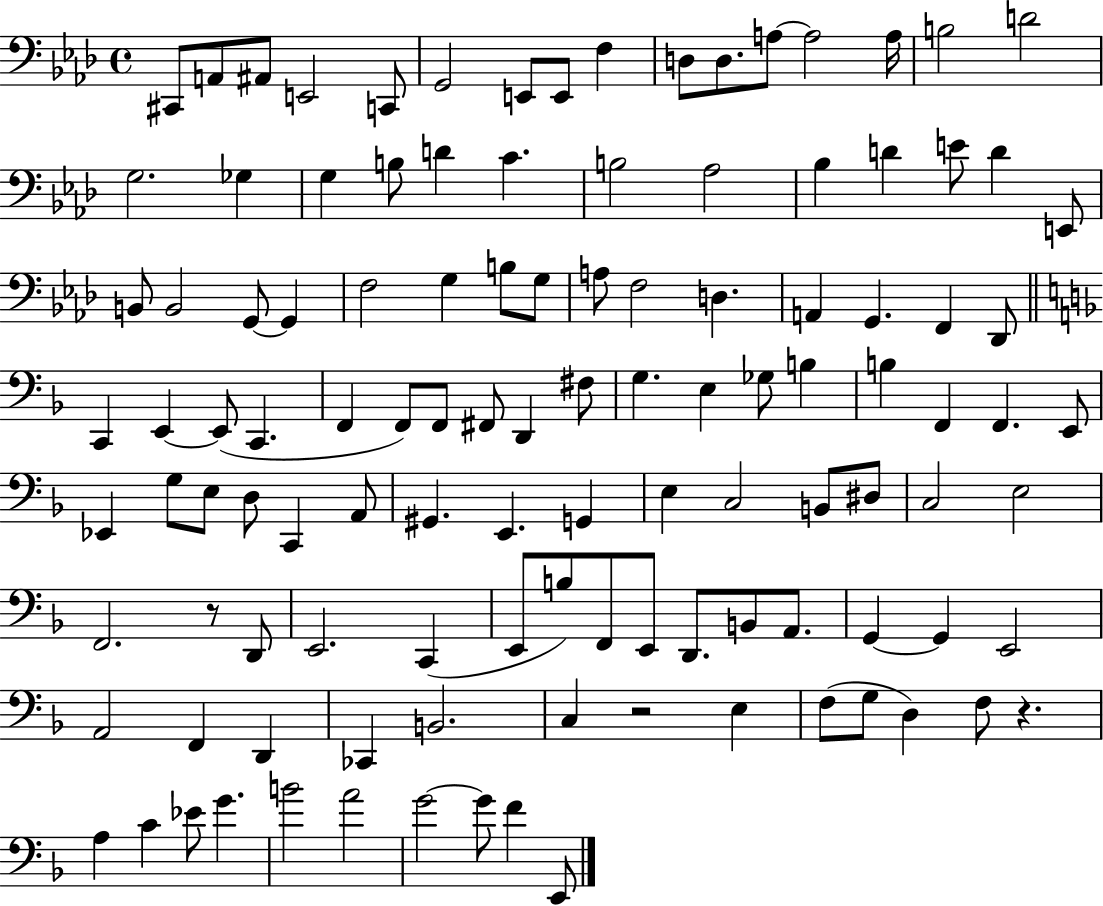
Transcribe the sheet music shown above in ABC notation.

X:1
T:
M:C
L:1/8
K:Ab clef=bass
^C,, =A,, ^A,, =E,,4 =C,, | G,,4 =E,, =E,, F,2 | =D, =D,3/2 =A,- =A,4 =A,/2 | =B,4 =D4 |
G,6 _G,2 | G,2 =B, =D2 C3 | =B,4 A,4 | B,2 =D2 =E =D2 =E,, |
=B,, =B,,4 G,,- G,,2 | F,4 G,2 =B, G, | =A, F,4 =D,3 | =A,,2 G,,3 F,,2 D,, ||
K:F clef=bass
C,,2 E,,2- (E,, C,,3 | F,,2 F,,) F,, ^F,, D,,2 ^F, | G,3 E,2 _G, =B,2 | =B,2 F,,2 F,,3 E,, |
_E,,2 G, =E, D, C,,2 A,, | ^G,,3 E,,3 =G,,2 | E,2 C,4 =B,, ^D, | C,4 E,4 |
F,,6 z D,, | E,,6 (C,,2 | E,, =B,) F,, E,, D,,3/2 =B,, A,,3/2 | G,,2- G,,2 E,,4 |
A,,4 F,,2 D,,2 | _C,,2 =B,,6 | C,2 z4 E,2 | (F, G, D,2) F, z3 |
A,2 C2 _E G3 | =B4 A4 | G4- G F2 E,, |]